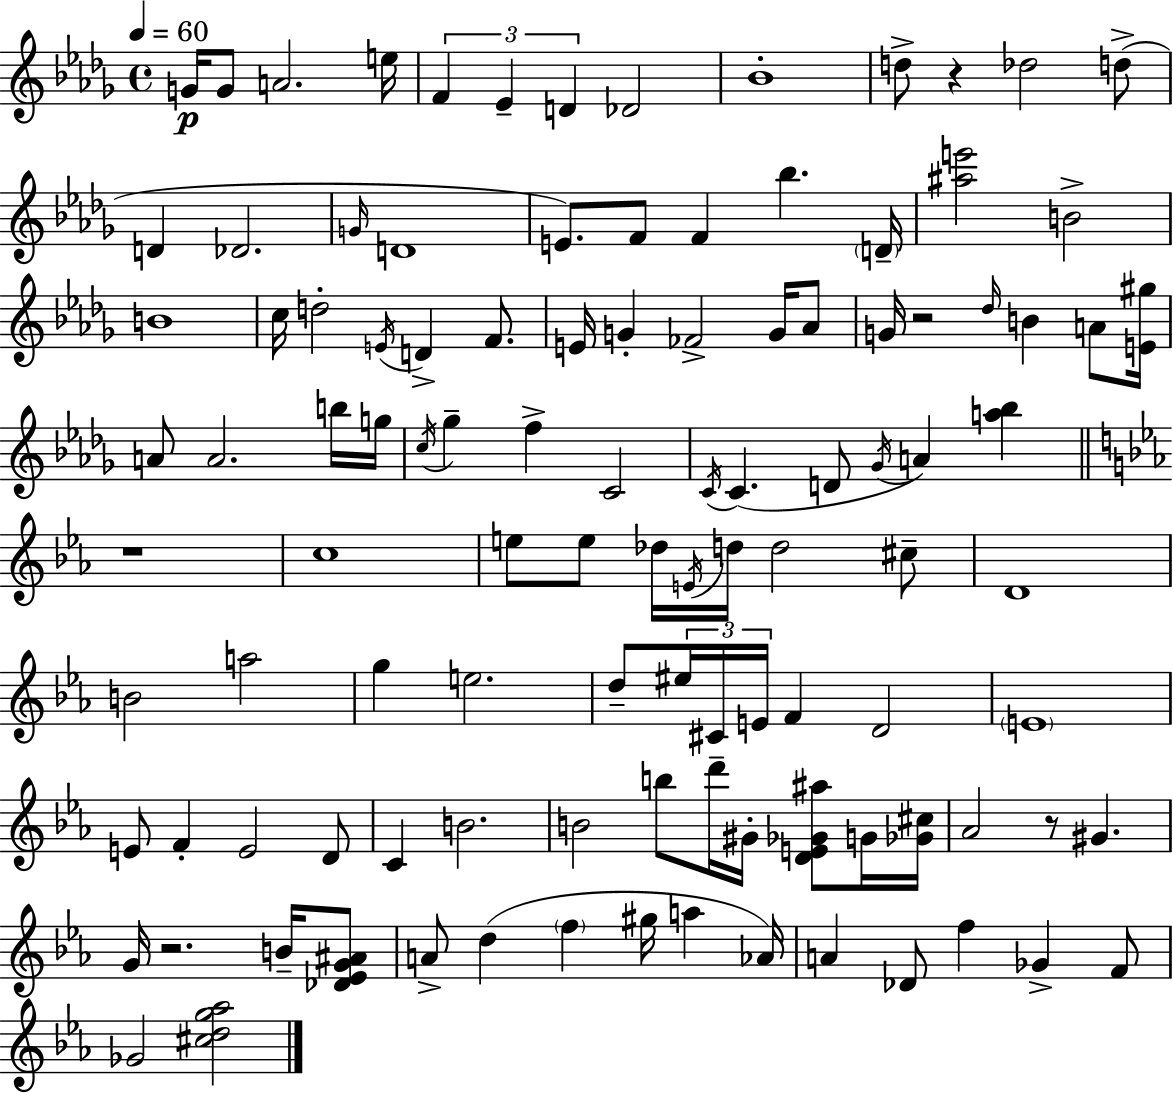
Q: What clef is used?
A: treble